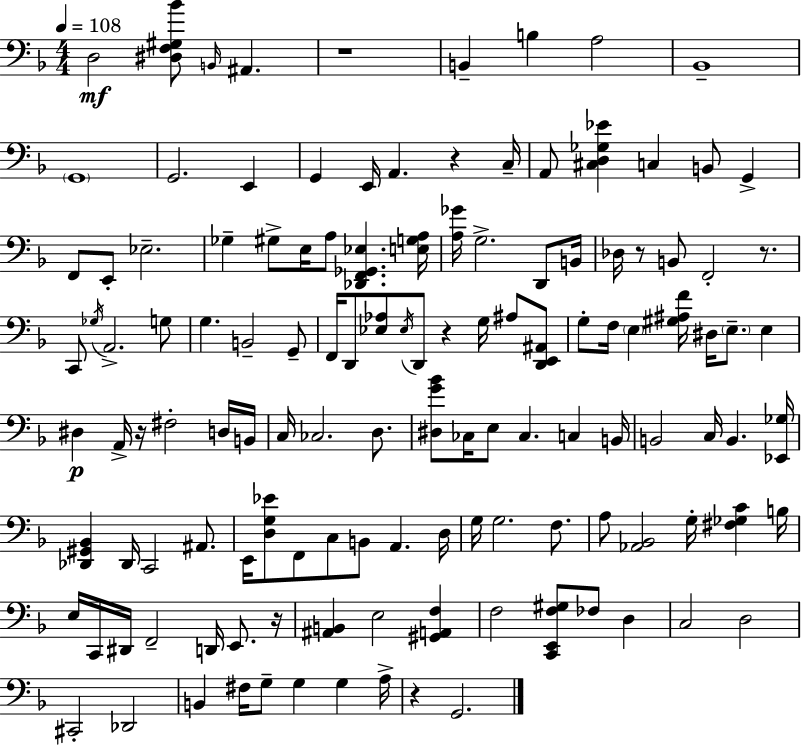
X:1
T:
M:4/4
L:1/8
Q:1/4=108
K:F clef=bass
!mf!D,4 [^D,F,^G,B] {=B,,/2} ^A,,3 | z8 | !tenuto!=B,,2 =B,2 A,4 | !tenuto!B,,8 |
G,,8 | G,,6 E,,2 | G,,2 E,,/2 A,,3 z2 !tenuto!C,/2 | A,, [^C,D,_G,_E]2 =C,2 =B,, !accent!=G,,2 |
F,, .E,, !tenuto!_E,6 | !tenuto!_G,2 !accent!^G, E,/2 A, [_D,,F,,_G,,_E,]3 [=E,=G,A,]/2 | [A,_G]/2 !accent!=G,6 D,, =B,,/2 | _D,/2 z =B,, .F,,4 z3/2 |
C,, {/_G,/2} !accent!A,,6 =G, | G,3 !tenuto!=B,,4 !tenuto!G,, | F,,/2 D,, [_E,_A,] {/_E,/2} D,, z2 G,/2 ^A, [D,,=E,,^A,,] | .G, F,/2 E,2 [^G,^A,F]/2 ^D,/2 !tenuto!E,3/2 E,2 |
!p!^D,2 !accent!A,,/2 z/2 .^F,4 =D,/2 =B,,/2 | C,/2 _C,6 D,3/2 | [^D,GB] _C,/2 E, _C,3 =C,2 =B,,/2 | =B,,4 C,/2 =B,,3 [_E,,_G,]/2 |
[_D,,^G,,B,,]2 _D,,/2 C,,4 ^A,,3/2 | E,,/2 [D,G,_E] F,, C, =B,, A,,3 D,/2 | G,/2 G,6 F,3/2 | A, [_A,,B,,]4 .G,/2 [^F,_G,C]2 =B,/2 |
E,/2 C,,/2 ^D,,/2 !tenuto!F,,4 =D,,/2 E,,3/2 z/2 | [^A,,=B,,]2 E,4 [^G,,=A,,F,]2 | F,4 [C,,E,,F,^G,] _F, D,2 | C,4 D,4 |
.^C,,4 _D,,4 | =B,,2 ^F,/2 !tenuto!G, G,2 G,2 !accent!A,/2 | z2 G,,6 |]